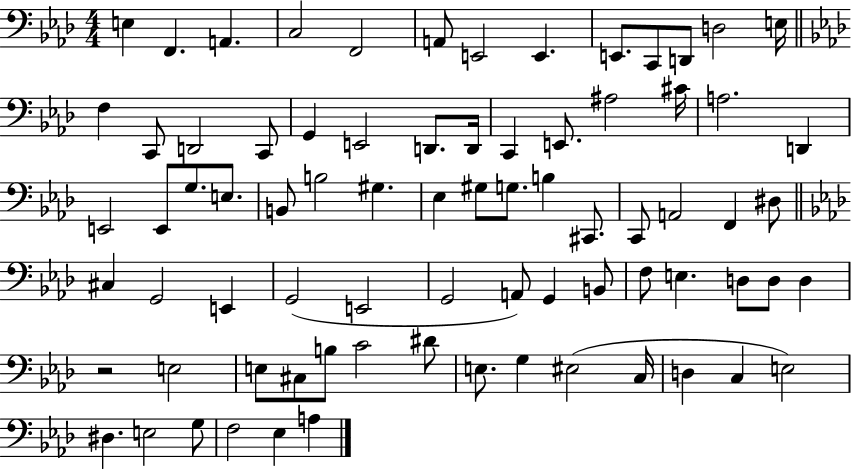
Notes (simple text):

E3/q F2/q. A2/q. C3/h F2/h A2/e E2/h E2/q. E2/e. C2/e D2/e D3/h E3/s F3/q C2/e D2/h C2/e G2/q E2/h D2/e. D2/s C2/q E2/e. A#3/h C#4/s A3/h. D2/q E2/h E2/e G3/e. E3/e. B2/e B3/h G#3/q. Eb3/q G#3/e G3/e. B3/q C#2/e. C2/e A2/h F2/q D#3/e C#3/q G2/h E2/q G2/h E2/h G2/h A2/e G2/q B2/e F3/e E3/q. D3/e D3/e D3/q R/h E3/h E3/e C#3/e B3/e C4/h D#4/e E3/e. G3/q E#3/h C3/s D3/q C3/q E3/h D#3/q. E3/h G3/e F3/h Eb3/q A3/q